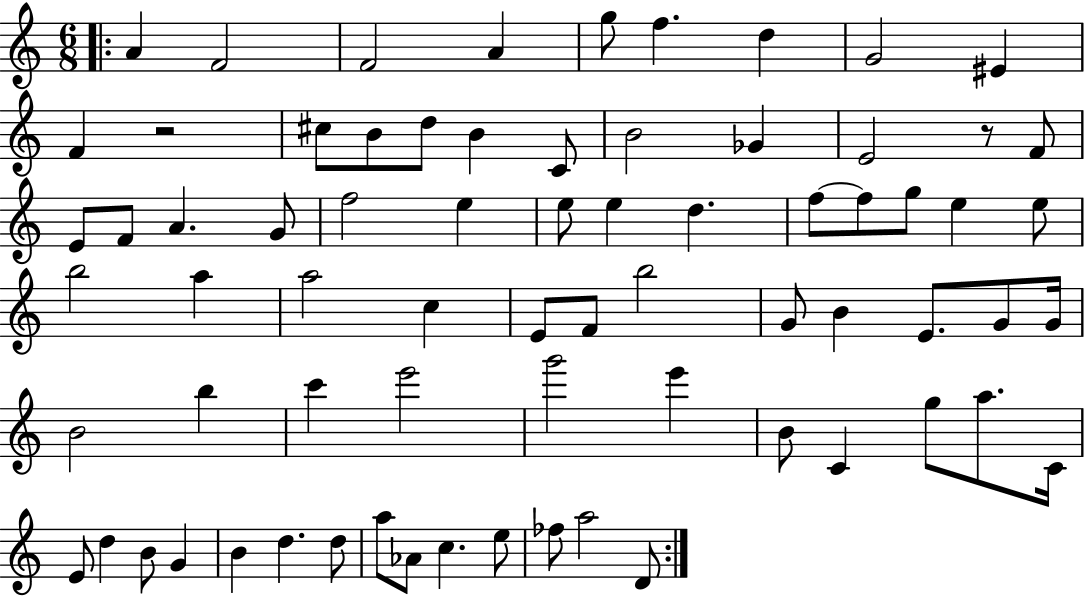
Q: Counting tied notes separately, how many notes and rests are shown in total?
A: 72